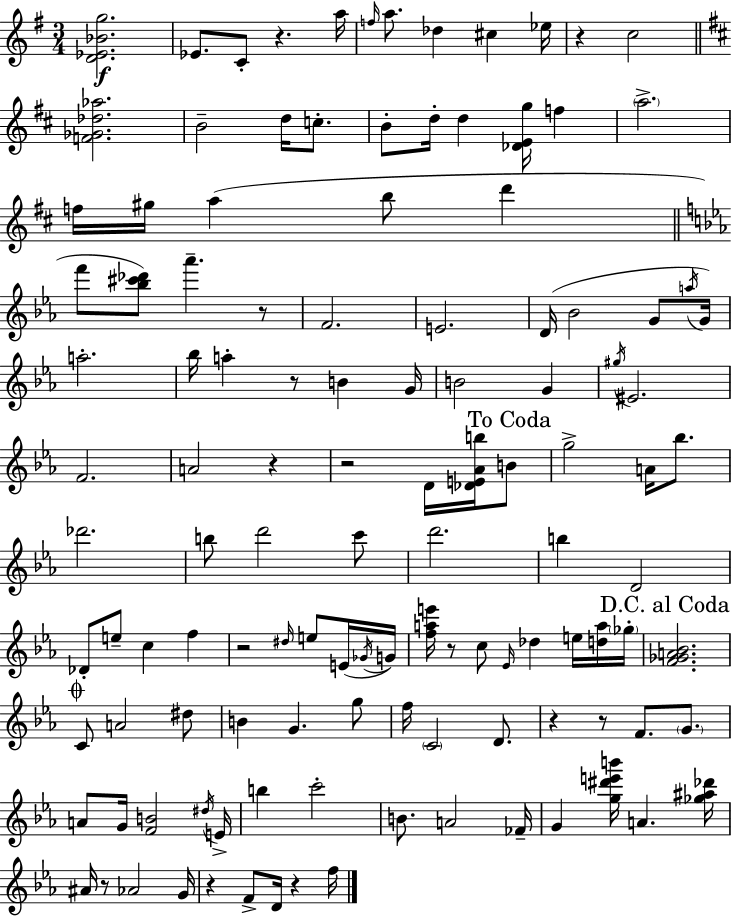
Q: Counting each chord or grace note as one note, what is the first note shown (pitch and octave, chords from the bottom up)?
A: [D4,Eb4,Bb4,G5]